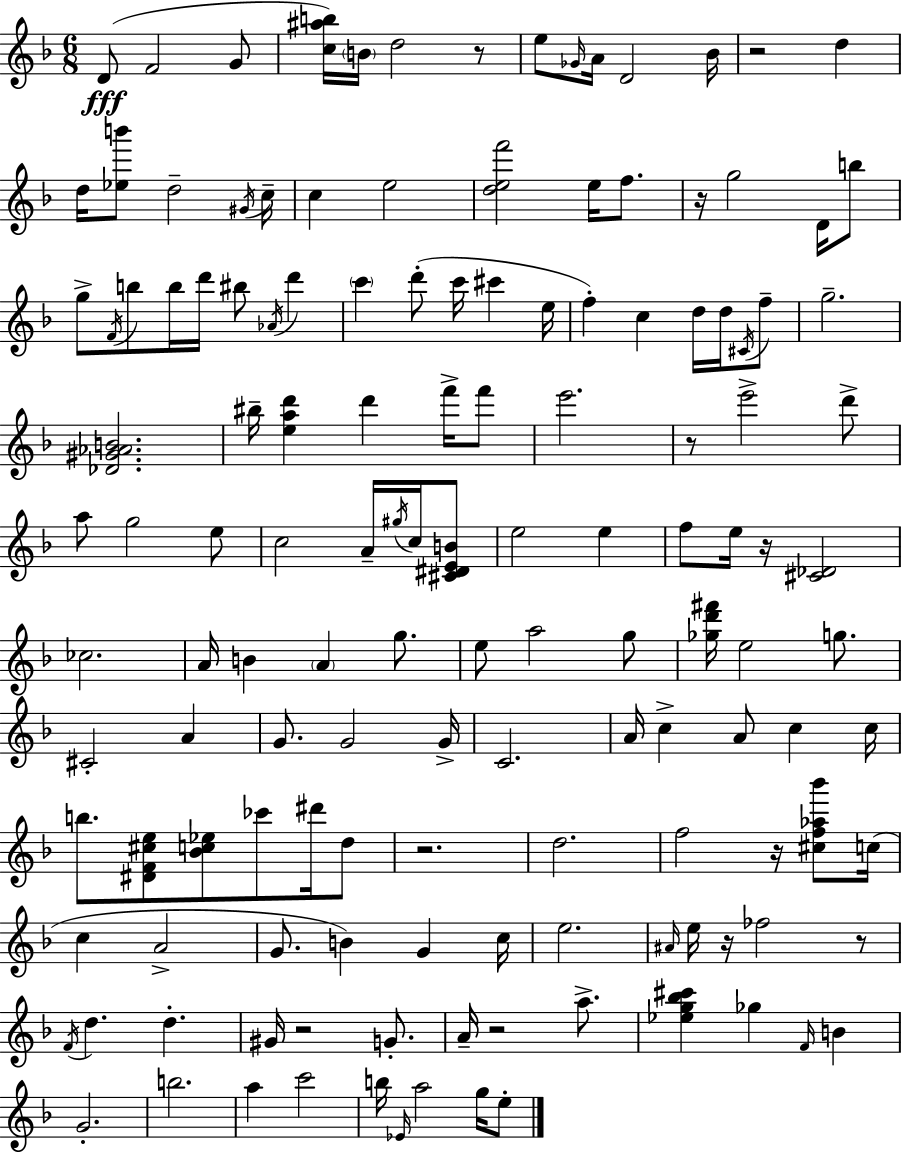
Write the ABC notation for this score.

X:1
T:
M:6/8
L:1/8
K:Dm
(!fff!D F4 G | [c^a=b]/2) =B/2 d4 z | e {_G/2} A/2 D4 B/2 | z4 d2 |
d/2 [_e=b'] !tenuto!d4 {/^G/2} !tenuto!c/2 | c2 e4 | [def']4 e/2 f3/2 | z/2 g4 D/2 =b |
!accent!g {/F/2} =b =b/2 d'/2 ^b {/_A/2} d'2 | c'2 (.d' c'/2 ^c'2 e/2 | .f2) c2 d/2 d/2 {/^C/2} !tenuto!f | !tenuto!g6 |
[_D^G_A=B]6 | !tenuto!^b/2 [ead']2 d'2 !accent!f'/2 f' | e'6 | z !accent!e'4 !accent!d' |
a g4 e | c4 !tenuto!A/2 {/^g/2} c/2 [^C^DE=B] | e4 e2 | f e/2 z/2 [^C_D]4 |
_c6 | A/2 =B2 A2 g3/2 | e a4 g | [_gd'^f']/2 e4 =g3/2 |
.^C4 A2 | G3/2 G4 !accent!G/2 | C6 | A/2 !accent!c2 A c2 c/2 |
=b3/2 [^DF^ce] [_B=c_e] _c' ^d'/2 =d | z6 | d6 | f4 z/2 [^cf_ab'] (=c/2 |
c2 !accent!A4 | G3/2 =B2) G2 c/2 | e6 | {^A/2} e/2 z/2 _f4 z |
{/F/2} d3 .d3 | ^G/2 z4 .=G3/2 | !tenuto!A/2 z4 !accent!a3/2 | [_egb^c']2 _g2 {F/2} =B2 |
.G6 | =b6 | a2 c'4 | =b/2 {_E/2} a4 g/2 .=e |]